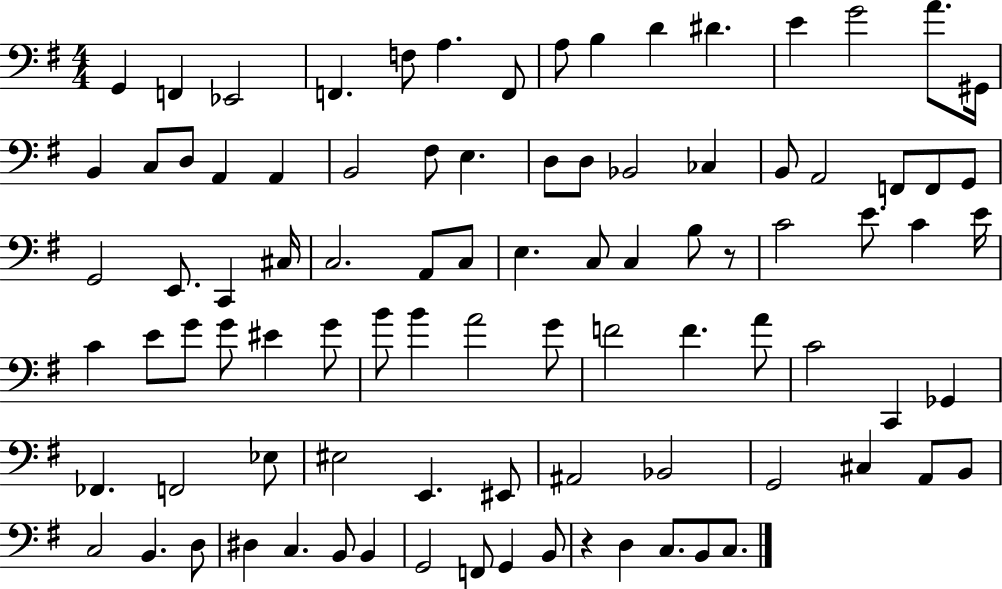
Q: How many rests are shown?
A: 2